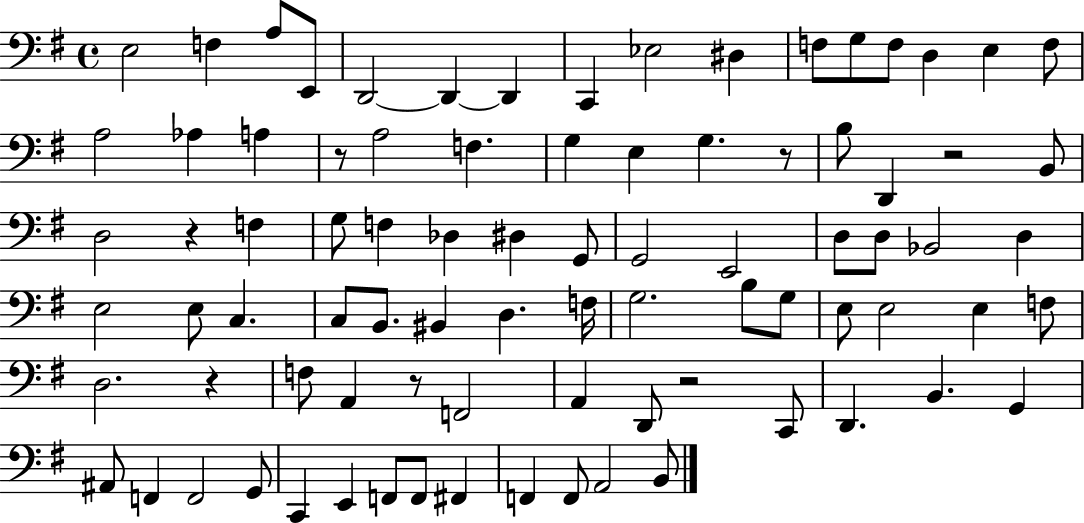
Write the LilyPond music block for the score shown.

{
  \clef bass
  \time 4/4
  \defaultTimeSignature
  \key g \major
  e2 f4 a8 e,8 | d,2~ d,4~ d,4 | c,4 ees2 dis4 | f8 g8 f8 d4 e4 f8 | \break a2 aes4 a4 | r8 a2 f4. | g4 e4 g4. r8 | b8 d,4 r2 b,8 | \break d2 r4 f4 | g8 f4 des4 dis4 g,8 | g,2 e,2 | d8 d8 bes,2 d4 | \break e2 e8 c4. | c8 b,8. bis,4 d4. f16 | g2. b8 g8 | e8 e2 e4 f8 | \break d2. r4 | f8 a,4 r8 f,2 | a,4 d,8 r2 c,8 | d,4. b,4. g,4 | \break ais,8 f,4 f,2 g,8 | c,4 e,4 f,8 f,8 fis,4 | f,4 f,8 a,2 b,8 | \bar "|."
}